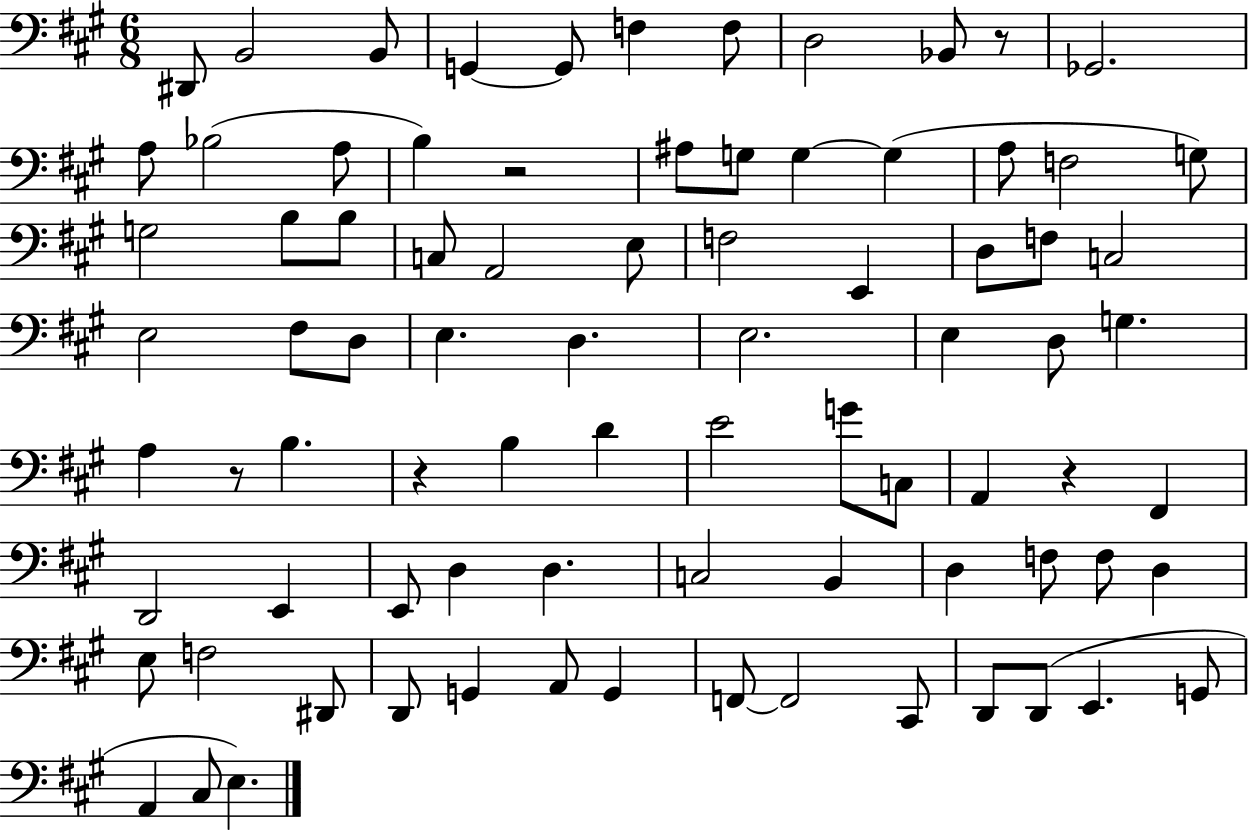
D#2/e B2/h B2/e G2/q G2/e F3/q F3/e D3/h Bb2/e R/e Gb2/h. A3/e Bb3/h A3/e B3/q R/h A#3/e G3/e G3/q G3/q A3/e F3/h G3/e G3/h B3/e B3/e C3/e A2/h E3/e F3/h E2/q D3/e F3/e C3/h E3/h F#3/e D3/e E3/q. D3/q. E3/h. E3/q D3/e G3/q. A3/q R/e B3/q. R/q B3/q D4/q E4/h G4/e C3/e A2/q R/q F#2/q D2/h E2/q E2/e D3/q D3/q. C3/h B2/q D3/q F3/e F3/e D3/q E3/e F3/h D#2/e D2/e G2/q A2/e G2/q F2/e F2/h C#2/e D2/e D2/e E2/q. G2/e A2/q C#3/e E3/q.